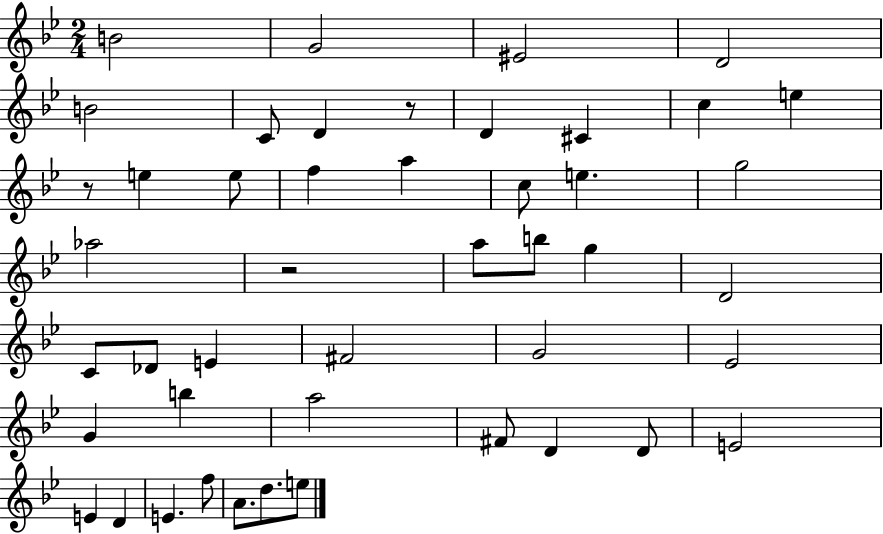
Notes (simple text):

B4/h G4/h E#4/h D4/h B4/h C4/e D4/q R/e D4/q C#4/q C5/q E5/q R/e E5/q E5/e F5/q A5/q C5/e E5/q. G5/h Ab5/h R/h A5/e B5/e G5/q D4/h C4/e Db4/e E4/q F#4/h G4/h Eb4/h G4/q B5/q A5/h F#4/e D4/q D4/e E4/h E4/q D4/q E4/q. F5/e A4/e. D5/e. E5/e